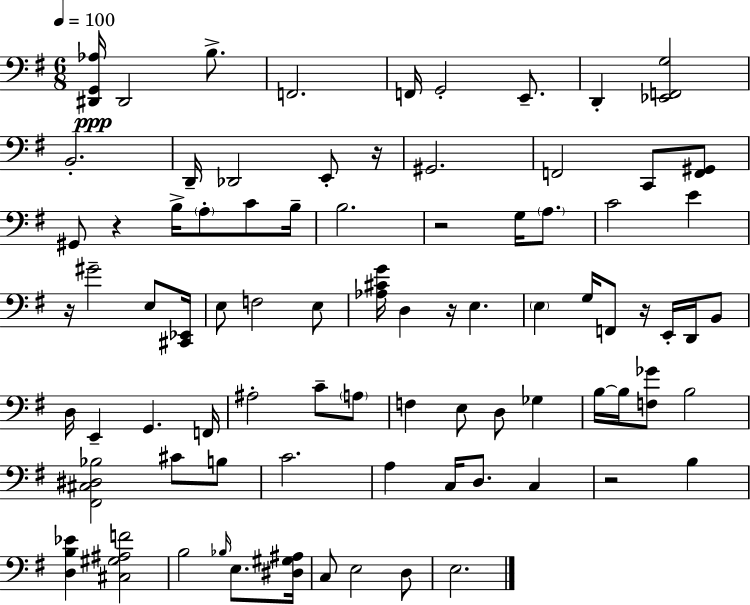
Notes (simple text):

[D#2,G2,Ab3]/s D#2/h B3/e. F2/h. F2/s G2/h E2/e. D2/q [Eb2,F2,G3]/h B2/h. D2/s Db2/h E2/e R/s G#2/h. F2/h C2/e [F2,G#2]/e G#2/e R/q B3/s A3/e C4/e B3/s B3/h. R/h G3/s A3/e. C4/h E4/q R/s G#4/h E3/e [C#2,Eb2]/s E3/e F3/h E3/e [Ab3,C#4,G4]/s D3/q R/s E3/q. E3/q G3/s F2/e R/s E2/s D2/s B2/e D3/s E2/q G2/q. F2/s A#3/h C4/e A3/e F3/q E3/e D3/e Gb3/q B3/s B3/s [F3,Gb4]/e B3/h [F#2,C#3,D#3,Bb3]/h C#4/e B3/e C4/h. A3/q C3/s D3/e. C3/q R/h B3/q [D3,B3,Eb4]/q [C#3,G#3,A#3,F4]/h B3/h {Bb3/s} E3/e. [D#3,G#3,A#3]/s C3/e E3/h D3/e E3/h.